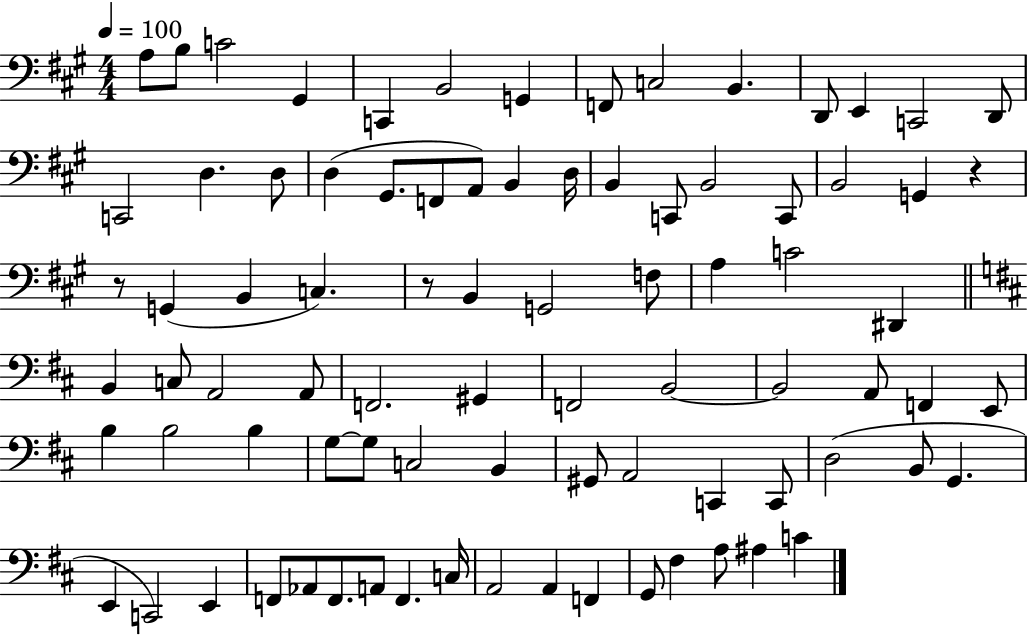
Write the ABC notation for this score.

X:1
T:
M:4/4
L:1/8
Q:1/4=100
K:A clef=bass
A, B, =C4 G,,2 | =C,,2 B,,4 =G,,2 | =F,, =C,4 B,,3 | D,, E,,2 =C,,4 D,, |
=C,,4 D,3 D, | (D,2 G,,3/2 =F,, A,,) B,,2 D,/2 | B,,2 =C,, B,,4 =C,, | B,,4 =G,,2 z2 |
z (=G,,2 B,,2 =C,3) | z B,,2 =G,,4 =F, | A,2 =C4 ^D,,2 ||
K:D clef=bass
B,,2 =C, A,,4 A,, | =F,,6 ^G,,2 | =F,,4 B,,4- | B,,4 A,, =F,,2 E,, |
B,2 B,4 B,2 | G,- G, =C,4 B,,2 | ^G,, A,,4 =C,,2 =C,, | (D,4 B,, G,,3 |
E,,2 =C,,4) E,,2 | =F,, _A,, =F,,3/2 =A,, =F,,3 =C,/2 | A,,4 A,,2 =F,,2 | G,, F,2 A, ^A,2 =C2 |]